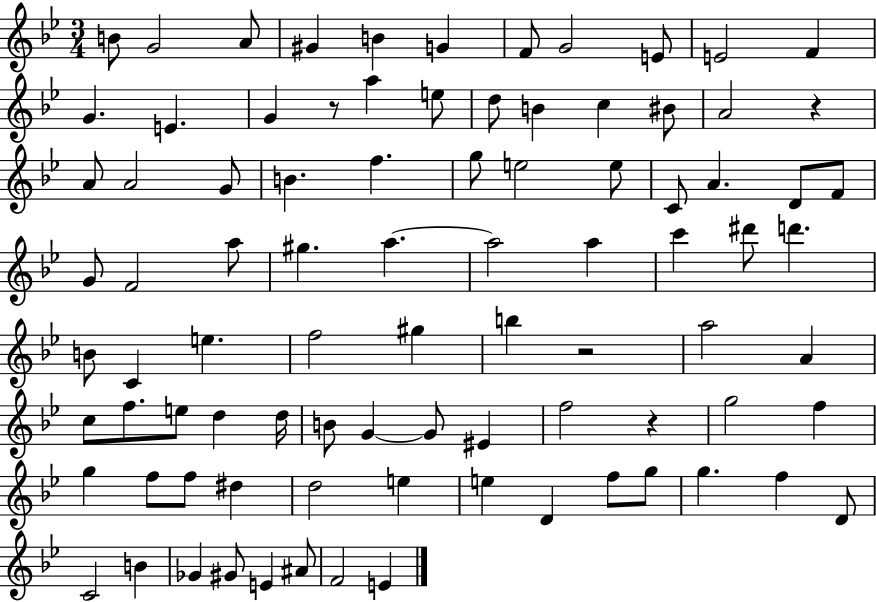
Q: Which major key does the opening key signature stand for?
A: Bb major